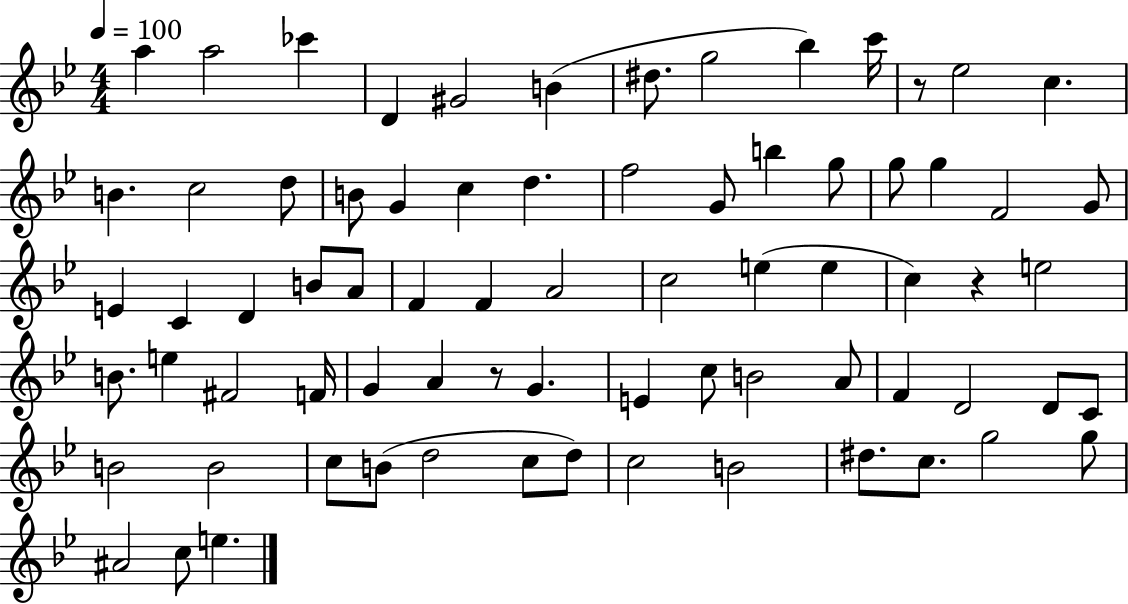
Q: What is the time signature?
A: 4/4